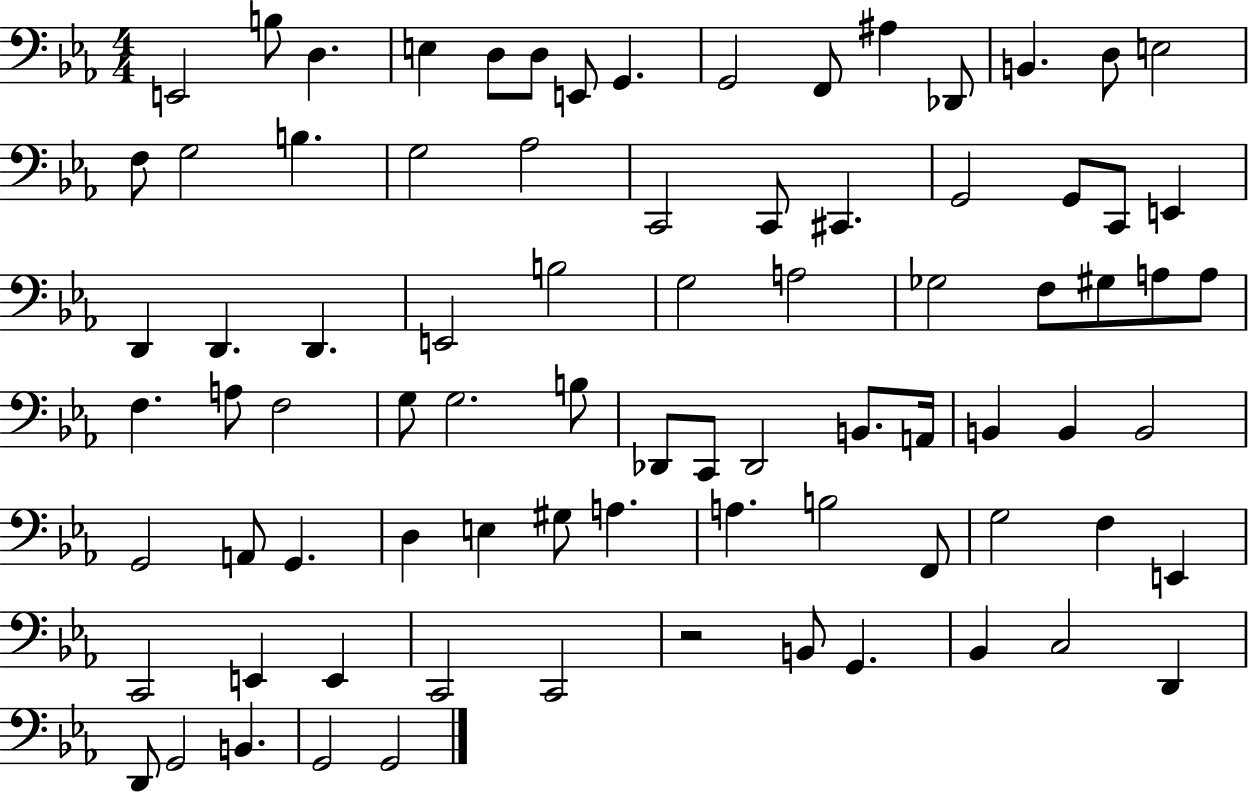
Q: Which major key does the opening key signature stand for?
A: Eb major